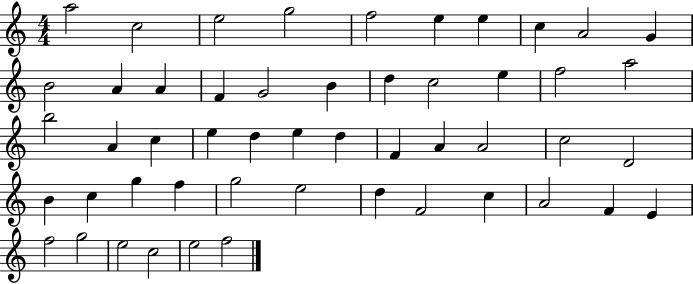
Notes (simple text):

A5/h C5/h E5/h G5/h F5/h E5/q E5/q C5/q A4/h G4/q B4/h A4/q A4/q F4/q G4/h B4/q D5/q C5/h E5/q F5/h A5/h B5/h A4/q C5/q E5/q D5/q E5/q D5/q F4/q A4/q A4/h C5/h D4/h B4/q C5/q G5/q F5/q G5/h E5/h D5/q F4/h C5/q A4/h F4/q E4/q F5/h G5/h E5/h C5/h E5/h F5/h